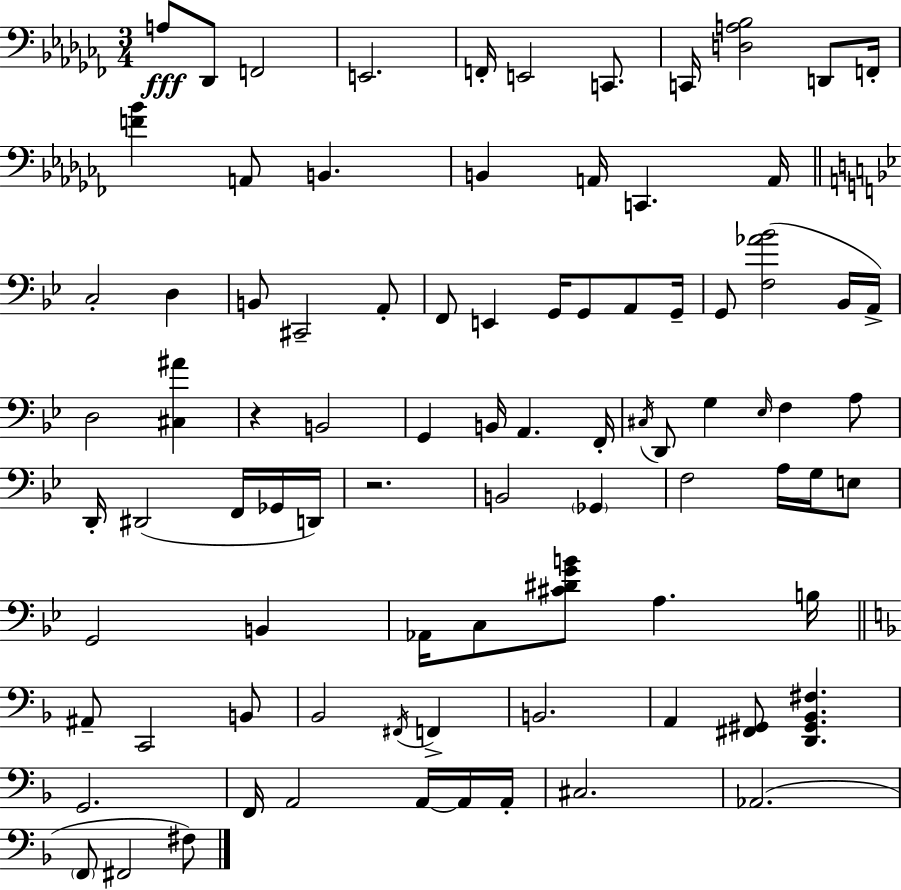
A3/e Db2/e F2/h E2/h. F2/s E2/h C2/e. C2/s [D3,A3,Bb3]/h D2/e F2/s [F4,Bb4]/q A2/e B2/q. B2/q A2/s C2/q. A2/s C3/h D3/q B2/e C#2/h A2/e F2/e E2/q G2/s G2/e A2/e G2/s G2/e [F3,Ab4,Bb4]/h Bb2/s A2/s D3/h [C#3,A#4]/q R/q B2/h G2/q B2/s A2/q. F2/s {C#3/s} D2/e G3/q {Eb3/s} F3/q A3/e D2/s D#2/h F2/s Gb2/s D2/s R/h. B2/h Gb2/q F3/h A3/s G3/s E3/e G2/h B2/q Ab2/s C3/e [C#4,D#4,G4,B4]/e A3/q. B3/s A#2/e C2/h B2/e Bb2/h {F#2/s} F2/q B2/h. A2/q [F#2,G#2]/e [D2,G#2,Bb2,F#3]/q. G2/h. F2/s A2/h A2/s A2/s A2/s C#3/h. Ab2/h. F2/e F#2/h F#3/e